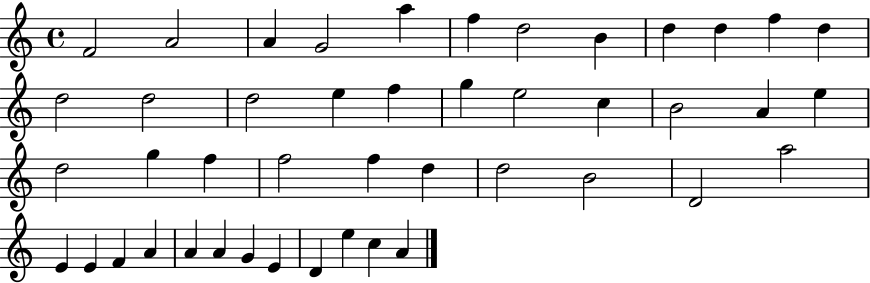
F4/h A4/h A4/q G4/h A5/q F5/q D5/h B4/q D5/q D5/q F5/q D5/q D5/h D5/h D5/h E5/q F5/q G5/q E5/h C5/q B4/h A4/q E5/q D5/h G5/q F5/q F5/h F5/q D5/q D5/h B4/h D4/h A5/h E4/q E4/q F4/q A4/q A4/q A4/q G4/q E4/q D4/q E5/q C5/q A4/q